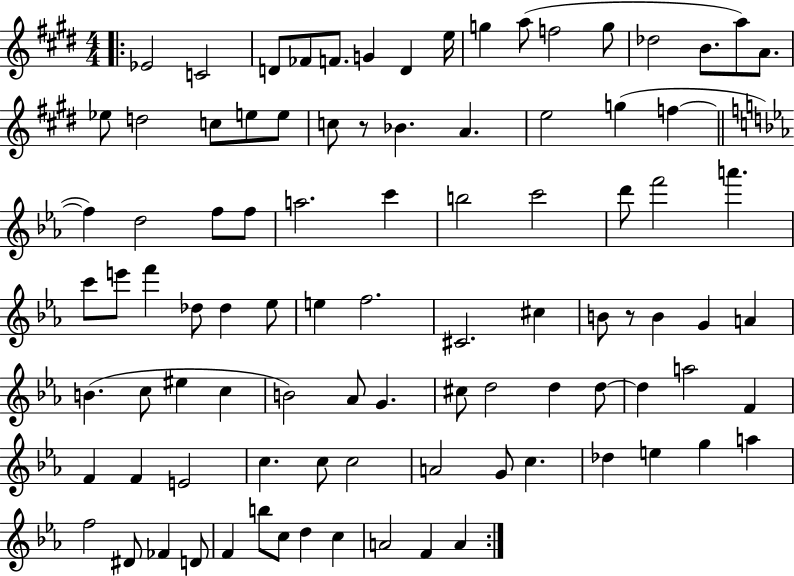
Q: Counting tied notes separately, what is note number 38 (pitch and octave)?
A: A6